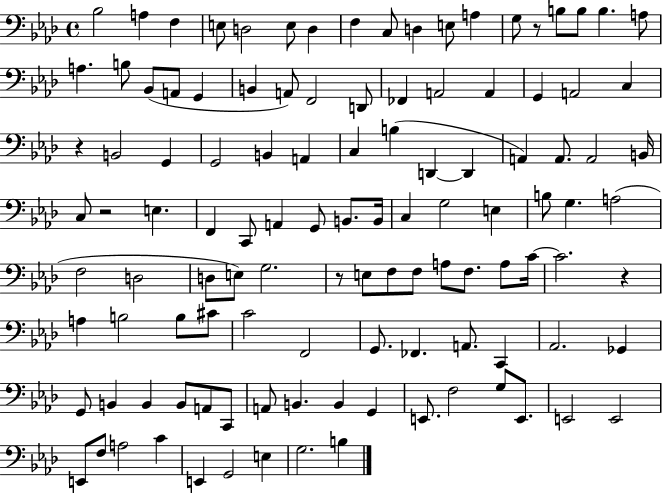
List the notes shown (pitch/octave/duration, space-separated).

Bb3/h A3/q F3/q E3/e D3/h E3/e D3/q F3/q C3/e D3/q E3/e A3/q G3/e R/e B3/e B3/e B3/q. A3/e A3/q. B3/e Bb2/e A2/e G2/q B2/q A2/e F2/h D2/e Fb2/q A2/h A2/q G2/q A2/h C3/q R/q B2/h G2/q G2/h B2/q A2/q C3/q B3/q D2/q D2/q A2/q A2/e. A2/h B2/s C3/e R/h E3/q. F2/q C2/e A2/q G2/e B2/e. B2/s C3/q G3/h E3/q B3/e G3/q. A3/h F3/h D3/h D3/e E3/e G3/h. R/e E3/e F3/e F3/e A3/e F3/e. A3/e C4/s C4/h. R/q A3/q B3/h B3/e C#4/e C4/h F2/h G2/e. Fb2/q. A2/e. C2/q Ab2/h. Gb2/q G2/e B2/q B2/q B2/e A2/e C2/e A2/e B2/q. B2/q G2/q E2/e. F3/h G3/e E2/e. E2/h E2/h E2/e F3/e A3/h C4/q E2/q G2/h E3/q G3/h. B3/q